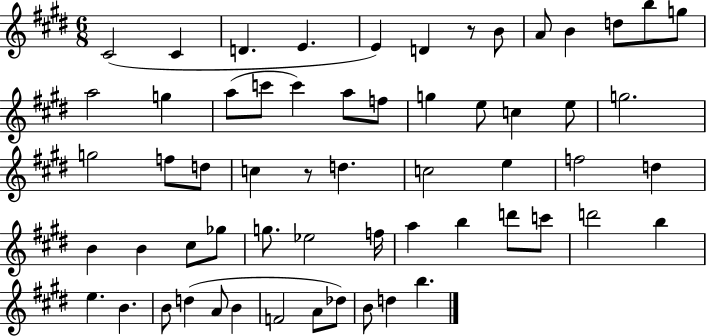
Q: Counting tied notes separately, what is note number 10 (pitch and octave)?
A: D5